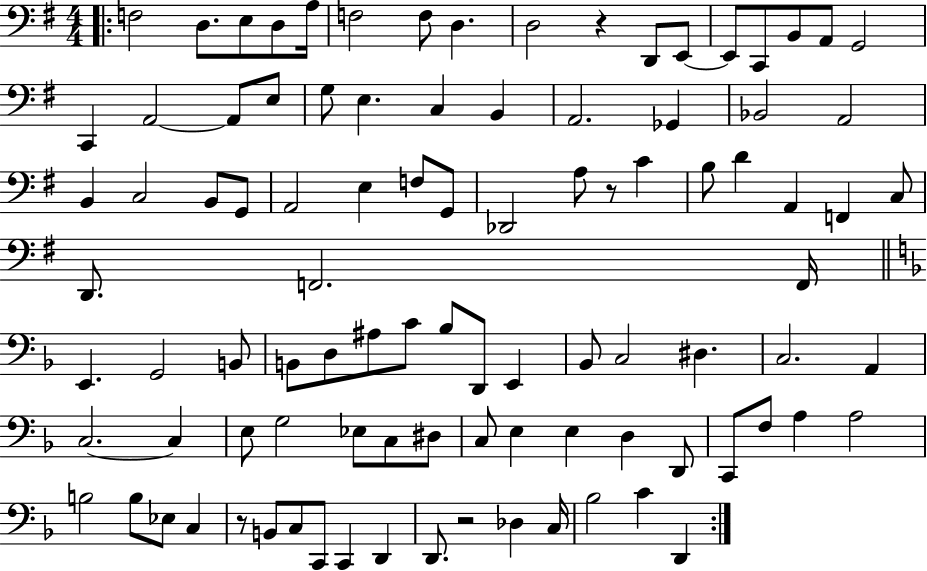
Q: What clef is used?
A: bass